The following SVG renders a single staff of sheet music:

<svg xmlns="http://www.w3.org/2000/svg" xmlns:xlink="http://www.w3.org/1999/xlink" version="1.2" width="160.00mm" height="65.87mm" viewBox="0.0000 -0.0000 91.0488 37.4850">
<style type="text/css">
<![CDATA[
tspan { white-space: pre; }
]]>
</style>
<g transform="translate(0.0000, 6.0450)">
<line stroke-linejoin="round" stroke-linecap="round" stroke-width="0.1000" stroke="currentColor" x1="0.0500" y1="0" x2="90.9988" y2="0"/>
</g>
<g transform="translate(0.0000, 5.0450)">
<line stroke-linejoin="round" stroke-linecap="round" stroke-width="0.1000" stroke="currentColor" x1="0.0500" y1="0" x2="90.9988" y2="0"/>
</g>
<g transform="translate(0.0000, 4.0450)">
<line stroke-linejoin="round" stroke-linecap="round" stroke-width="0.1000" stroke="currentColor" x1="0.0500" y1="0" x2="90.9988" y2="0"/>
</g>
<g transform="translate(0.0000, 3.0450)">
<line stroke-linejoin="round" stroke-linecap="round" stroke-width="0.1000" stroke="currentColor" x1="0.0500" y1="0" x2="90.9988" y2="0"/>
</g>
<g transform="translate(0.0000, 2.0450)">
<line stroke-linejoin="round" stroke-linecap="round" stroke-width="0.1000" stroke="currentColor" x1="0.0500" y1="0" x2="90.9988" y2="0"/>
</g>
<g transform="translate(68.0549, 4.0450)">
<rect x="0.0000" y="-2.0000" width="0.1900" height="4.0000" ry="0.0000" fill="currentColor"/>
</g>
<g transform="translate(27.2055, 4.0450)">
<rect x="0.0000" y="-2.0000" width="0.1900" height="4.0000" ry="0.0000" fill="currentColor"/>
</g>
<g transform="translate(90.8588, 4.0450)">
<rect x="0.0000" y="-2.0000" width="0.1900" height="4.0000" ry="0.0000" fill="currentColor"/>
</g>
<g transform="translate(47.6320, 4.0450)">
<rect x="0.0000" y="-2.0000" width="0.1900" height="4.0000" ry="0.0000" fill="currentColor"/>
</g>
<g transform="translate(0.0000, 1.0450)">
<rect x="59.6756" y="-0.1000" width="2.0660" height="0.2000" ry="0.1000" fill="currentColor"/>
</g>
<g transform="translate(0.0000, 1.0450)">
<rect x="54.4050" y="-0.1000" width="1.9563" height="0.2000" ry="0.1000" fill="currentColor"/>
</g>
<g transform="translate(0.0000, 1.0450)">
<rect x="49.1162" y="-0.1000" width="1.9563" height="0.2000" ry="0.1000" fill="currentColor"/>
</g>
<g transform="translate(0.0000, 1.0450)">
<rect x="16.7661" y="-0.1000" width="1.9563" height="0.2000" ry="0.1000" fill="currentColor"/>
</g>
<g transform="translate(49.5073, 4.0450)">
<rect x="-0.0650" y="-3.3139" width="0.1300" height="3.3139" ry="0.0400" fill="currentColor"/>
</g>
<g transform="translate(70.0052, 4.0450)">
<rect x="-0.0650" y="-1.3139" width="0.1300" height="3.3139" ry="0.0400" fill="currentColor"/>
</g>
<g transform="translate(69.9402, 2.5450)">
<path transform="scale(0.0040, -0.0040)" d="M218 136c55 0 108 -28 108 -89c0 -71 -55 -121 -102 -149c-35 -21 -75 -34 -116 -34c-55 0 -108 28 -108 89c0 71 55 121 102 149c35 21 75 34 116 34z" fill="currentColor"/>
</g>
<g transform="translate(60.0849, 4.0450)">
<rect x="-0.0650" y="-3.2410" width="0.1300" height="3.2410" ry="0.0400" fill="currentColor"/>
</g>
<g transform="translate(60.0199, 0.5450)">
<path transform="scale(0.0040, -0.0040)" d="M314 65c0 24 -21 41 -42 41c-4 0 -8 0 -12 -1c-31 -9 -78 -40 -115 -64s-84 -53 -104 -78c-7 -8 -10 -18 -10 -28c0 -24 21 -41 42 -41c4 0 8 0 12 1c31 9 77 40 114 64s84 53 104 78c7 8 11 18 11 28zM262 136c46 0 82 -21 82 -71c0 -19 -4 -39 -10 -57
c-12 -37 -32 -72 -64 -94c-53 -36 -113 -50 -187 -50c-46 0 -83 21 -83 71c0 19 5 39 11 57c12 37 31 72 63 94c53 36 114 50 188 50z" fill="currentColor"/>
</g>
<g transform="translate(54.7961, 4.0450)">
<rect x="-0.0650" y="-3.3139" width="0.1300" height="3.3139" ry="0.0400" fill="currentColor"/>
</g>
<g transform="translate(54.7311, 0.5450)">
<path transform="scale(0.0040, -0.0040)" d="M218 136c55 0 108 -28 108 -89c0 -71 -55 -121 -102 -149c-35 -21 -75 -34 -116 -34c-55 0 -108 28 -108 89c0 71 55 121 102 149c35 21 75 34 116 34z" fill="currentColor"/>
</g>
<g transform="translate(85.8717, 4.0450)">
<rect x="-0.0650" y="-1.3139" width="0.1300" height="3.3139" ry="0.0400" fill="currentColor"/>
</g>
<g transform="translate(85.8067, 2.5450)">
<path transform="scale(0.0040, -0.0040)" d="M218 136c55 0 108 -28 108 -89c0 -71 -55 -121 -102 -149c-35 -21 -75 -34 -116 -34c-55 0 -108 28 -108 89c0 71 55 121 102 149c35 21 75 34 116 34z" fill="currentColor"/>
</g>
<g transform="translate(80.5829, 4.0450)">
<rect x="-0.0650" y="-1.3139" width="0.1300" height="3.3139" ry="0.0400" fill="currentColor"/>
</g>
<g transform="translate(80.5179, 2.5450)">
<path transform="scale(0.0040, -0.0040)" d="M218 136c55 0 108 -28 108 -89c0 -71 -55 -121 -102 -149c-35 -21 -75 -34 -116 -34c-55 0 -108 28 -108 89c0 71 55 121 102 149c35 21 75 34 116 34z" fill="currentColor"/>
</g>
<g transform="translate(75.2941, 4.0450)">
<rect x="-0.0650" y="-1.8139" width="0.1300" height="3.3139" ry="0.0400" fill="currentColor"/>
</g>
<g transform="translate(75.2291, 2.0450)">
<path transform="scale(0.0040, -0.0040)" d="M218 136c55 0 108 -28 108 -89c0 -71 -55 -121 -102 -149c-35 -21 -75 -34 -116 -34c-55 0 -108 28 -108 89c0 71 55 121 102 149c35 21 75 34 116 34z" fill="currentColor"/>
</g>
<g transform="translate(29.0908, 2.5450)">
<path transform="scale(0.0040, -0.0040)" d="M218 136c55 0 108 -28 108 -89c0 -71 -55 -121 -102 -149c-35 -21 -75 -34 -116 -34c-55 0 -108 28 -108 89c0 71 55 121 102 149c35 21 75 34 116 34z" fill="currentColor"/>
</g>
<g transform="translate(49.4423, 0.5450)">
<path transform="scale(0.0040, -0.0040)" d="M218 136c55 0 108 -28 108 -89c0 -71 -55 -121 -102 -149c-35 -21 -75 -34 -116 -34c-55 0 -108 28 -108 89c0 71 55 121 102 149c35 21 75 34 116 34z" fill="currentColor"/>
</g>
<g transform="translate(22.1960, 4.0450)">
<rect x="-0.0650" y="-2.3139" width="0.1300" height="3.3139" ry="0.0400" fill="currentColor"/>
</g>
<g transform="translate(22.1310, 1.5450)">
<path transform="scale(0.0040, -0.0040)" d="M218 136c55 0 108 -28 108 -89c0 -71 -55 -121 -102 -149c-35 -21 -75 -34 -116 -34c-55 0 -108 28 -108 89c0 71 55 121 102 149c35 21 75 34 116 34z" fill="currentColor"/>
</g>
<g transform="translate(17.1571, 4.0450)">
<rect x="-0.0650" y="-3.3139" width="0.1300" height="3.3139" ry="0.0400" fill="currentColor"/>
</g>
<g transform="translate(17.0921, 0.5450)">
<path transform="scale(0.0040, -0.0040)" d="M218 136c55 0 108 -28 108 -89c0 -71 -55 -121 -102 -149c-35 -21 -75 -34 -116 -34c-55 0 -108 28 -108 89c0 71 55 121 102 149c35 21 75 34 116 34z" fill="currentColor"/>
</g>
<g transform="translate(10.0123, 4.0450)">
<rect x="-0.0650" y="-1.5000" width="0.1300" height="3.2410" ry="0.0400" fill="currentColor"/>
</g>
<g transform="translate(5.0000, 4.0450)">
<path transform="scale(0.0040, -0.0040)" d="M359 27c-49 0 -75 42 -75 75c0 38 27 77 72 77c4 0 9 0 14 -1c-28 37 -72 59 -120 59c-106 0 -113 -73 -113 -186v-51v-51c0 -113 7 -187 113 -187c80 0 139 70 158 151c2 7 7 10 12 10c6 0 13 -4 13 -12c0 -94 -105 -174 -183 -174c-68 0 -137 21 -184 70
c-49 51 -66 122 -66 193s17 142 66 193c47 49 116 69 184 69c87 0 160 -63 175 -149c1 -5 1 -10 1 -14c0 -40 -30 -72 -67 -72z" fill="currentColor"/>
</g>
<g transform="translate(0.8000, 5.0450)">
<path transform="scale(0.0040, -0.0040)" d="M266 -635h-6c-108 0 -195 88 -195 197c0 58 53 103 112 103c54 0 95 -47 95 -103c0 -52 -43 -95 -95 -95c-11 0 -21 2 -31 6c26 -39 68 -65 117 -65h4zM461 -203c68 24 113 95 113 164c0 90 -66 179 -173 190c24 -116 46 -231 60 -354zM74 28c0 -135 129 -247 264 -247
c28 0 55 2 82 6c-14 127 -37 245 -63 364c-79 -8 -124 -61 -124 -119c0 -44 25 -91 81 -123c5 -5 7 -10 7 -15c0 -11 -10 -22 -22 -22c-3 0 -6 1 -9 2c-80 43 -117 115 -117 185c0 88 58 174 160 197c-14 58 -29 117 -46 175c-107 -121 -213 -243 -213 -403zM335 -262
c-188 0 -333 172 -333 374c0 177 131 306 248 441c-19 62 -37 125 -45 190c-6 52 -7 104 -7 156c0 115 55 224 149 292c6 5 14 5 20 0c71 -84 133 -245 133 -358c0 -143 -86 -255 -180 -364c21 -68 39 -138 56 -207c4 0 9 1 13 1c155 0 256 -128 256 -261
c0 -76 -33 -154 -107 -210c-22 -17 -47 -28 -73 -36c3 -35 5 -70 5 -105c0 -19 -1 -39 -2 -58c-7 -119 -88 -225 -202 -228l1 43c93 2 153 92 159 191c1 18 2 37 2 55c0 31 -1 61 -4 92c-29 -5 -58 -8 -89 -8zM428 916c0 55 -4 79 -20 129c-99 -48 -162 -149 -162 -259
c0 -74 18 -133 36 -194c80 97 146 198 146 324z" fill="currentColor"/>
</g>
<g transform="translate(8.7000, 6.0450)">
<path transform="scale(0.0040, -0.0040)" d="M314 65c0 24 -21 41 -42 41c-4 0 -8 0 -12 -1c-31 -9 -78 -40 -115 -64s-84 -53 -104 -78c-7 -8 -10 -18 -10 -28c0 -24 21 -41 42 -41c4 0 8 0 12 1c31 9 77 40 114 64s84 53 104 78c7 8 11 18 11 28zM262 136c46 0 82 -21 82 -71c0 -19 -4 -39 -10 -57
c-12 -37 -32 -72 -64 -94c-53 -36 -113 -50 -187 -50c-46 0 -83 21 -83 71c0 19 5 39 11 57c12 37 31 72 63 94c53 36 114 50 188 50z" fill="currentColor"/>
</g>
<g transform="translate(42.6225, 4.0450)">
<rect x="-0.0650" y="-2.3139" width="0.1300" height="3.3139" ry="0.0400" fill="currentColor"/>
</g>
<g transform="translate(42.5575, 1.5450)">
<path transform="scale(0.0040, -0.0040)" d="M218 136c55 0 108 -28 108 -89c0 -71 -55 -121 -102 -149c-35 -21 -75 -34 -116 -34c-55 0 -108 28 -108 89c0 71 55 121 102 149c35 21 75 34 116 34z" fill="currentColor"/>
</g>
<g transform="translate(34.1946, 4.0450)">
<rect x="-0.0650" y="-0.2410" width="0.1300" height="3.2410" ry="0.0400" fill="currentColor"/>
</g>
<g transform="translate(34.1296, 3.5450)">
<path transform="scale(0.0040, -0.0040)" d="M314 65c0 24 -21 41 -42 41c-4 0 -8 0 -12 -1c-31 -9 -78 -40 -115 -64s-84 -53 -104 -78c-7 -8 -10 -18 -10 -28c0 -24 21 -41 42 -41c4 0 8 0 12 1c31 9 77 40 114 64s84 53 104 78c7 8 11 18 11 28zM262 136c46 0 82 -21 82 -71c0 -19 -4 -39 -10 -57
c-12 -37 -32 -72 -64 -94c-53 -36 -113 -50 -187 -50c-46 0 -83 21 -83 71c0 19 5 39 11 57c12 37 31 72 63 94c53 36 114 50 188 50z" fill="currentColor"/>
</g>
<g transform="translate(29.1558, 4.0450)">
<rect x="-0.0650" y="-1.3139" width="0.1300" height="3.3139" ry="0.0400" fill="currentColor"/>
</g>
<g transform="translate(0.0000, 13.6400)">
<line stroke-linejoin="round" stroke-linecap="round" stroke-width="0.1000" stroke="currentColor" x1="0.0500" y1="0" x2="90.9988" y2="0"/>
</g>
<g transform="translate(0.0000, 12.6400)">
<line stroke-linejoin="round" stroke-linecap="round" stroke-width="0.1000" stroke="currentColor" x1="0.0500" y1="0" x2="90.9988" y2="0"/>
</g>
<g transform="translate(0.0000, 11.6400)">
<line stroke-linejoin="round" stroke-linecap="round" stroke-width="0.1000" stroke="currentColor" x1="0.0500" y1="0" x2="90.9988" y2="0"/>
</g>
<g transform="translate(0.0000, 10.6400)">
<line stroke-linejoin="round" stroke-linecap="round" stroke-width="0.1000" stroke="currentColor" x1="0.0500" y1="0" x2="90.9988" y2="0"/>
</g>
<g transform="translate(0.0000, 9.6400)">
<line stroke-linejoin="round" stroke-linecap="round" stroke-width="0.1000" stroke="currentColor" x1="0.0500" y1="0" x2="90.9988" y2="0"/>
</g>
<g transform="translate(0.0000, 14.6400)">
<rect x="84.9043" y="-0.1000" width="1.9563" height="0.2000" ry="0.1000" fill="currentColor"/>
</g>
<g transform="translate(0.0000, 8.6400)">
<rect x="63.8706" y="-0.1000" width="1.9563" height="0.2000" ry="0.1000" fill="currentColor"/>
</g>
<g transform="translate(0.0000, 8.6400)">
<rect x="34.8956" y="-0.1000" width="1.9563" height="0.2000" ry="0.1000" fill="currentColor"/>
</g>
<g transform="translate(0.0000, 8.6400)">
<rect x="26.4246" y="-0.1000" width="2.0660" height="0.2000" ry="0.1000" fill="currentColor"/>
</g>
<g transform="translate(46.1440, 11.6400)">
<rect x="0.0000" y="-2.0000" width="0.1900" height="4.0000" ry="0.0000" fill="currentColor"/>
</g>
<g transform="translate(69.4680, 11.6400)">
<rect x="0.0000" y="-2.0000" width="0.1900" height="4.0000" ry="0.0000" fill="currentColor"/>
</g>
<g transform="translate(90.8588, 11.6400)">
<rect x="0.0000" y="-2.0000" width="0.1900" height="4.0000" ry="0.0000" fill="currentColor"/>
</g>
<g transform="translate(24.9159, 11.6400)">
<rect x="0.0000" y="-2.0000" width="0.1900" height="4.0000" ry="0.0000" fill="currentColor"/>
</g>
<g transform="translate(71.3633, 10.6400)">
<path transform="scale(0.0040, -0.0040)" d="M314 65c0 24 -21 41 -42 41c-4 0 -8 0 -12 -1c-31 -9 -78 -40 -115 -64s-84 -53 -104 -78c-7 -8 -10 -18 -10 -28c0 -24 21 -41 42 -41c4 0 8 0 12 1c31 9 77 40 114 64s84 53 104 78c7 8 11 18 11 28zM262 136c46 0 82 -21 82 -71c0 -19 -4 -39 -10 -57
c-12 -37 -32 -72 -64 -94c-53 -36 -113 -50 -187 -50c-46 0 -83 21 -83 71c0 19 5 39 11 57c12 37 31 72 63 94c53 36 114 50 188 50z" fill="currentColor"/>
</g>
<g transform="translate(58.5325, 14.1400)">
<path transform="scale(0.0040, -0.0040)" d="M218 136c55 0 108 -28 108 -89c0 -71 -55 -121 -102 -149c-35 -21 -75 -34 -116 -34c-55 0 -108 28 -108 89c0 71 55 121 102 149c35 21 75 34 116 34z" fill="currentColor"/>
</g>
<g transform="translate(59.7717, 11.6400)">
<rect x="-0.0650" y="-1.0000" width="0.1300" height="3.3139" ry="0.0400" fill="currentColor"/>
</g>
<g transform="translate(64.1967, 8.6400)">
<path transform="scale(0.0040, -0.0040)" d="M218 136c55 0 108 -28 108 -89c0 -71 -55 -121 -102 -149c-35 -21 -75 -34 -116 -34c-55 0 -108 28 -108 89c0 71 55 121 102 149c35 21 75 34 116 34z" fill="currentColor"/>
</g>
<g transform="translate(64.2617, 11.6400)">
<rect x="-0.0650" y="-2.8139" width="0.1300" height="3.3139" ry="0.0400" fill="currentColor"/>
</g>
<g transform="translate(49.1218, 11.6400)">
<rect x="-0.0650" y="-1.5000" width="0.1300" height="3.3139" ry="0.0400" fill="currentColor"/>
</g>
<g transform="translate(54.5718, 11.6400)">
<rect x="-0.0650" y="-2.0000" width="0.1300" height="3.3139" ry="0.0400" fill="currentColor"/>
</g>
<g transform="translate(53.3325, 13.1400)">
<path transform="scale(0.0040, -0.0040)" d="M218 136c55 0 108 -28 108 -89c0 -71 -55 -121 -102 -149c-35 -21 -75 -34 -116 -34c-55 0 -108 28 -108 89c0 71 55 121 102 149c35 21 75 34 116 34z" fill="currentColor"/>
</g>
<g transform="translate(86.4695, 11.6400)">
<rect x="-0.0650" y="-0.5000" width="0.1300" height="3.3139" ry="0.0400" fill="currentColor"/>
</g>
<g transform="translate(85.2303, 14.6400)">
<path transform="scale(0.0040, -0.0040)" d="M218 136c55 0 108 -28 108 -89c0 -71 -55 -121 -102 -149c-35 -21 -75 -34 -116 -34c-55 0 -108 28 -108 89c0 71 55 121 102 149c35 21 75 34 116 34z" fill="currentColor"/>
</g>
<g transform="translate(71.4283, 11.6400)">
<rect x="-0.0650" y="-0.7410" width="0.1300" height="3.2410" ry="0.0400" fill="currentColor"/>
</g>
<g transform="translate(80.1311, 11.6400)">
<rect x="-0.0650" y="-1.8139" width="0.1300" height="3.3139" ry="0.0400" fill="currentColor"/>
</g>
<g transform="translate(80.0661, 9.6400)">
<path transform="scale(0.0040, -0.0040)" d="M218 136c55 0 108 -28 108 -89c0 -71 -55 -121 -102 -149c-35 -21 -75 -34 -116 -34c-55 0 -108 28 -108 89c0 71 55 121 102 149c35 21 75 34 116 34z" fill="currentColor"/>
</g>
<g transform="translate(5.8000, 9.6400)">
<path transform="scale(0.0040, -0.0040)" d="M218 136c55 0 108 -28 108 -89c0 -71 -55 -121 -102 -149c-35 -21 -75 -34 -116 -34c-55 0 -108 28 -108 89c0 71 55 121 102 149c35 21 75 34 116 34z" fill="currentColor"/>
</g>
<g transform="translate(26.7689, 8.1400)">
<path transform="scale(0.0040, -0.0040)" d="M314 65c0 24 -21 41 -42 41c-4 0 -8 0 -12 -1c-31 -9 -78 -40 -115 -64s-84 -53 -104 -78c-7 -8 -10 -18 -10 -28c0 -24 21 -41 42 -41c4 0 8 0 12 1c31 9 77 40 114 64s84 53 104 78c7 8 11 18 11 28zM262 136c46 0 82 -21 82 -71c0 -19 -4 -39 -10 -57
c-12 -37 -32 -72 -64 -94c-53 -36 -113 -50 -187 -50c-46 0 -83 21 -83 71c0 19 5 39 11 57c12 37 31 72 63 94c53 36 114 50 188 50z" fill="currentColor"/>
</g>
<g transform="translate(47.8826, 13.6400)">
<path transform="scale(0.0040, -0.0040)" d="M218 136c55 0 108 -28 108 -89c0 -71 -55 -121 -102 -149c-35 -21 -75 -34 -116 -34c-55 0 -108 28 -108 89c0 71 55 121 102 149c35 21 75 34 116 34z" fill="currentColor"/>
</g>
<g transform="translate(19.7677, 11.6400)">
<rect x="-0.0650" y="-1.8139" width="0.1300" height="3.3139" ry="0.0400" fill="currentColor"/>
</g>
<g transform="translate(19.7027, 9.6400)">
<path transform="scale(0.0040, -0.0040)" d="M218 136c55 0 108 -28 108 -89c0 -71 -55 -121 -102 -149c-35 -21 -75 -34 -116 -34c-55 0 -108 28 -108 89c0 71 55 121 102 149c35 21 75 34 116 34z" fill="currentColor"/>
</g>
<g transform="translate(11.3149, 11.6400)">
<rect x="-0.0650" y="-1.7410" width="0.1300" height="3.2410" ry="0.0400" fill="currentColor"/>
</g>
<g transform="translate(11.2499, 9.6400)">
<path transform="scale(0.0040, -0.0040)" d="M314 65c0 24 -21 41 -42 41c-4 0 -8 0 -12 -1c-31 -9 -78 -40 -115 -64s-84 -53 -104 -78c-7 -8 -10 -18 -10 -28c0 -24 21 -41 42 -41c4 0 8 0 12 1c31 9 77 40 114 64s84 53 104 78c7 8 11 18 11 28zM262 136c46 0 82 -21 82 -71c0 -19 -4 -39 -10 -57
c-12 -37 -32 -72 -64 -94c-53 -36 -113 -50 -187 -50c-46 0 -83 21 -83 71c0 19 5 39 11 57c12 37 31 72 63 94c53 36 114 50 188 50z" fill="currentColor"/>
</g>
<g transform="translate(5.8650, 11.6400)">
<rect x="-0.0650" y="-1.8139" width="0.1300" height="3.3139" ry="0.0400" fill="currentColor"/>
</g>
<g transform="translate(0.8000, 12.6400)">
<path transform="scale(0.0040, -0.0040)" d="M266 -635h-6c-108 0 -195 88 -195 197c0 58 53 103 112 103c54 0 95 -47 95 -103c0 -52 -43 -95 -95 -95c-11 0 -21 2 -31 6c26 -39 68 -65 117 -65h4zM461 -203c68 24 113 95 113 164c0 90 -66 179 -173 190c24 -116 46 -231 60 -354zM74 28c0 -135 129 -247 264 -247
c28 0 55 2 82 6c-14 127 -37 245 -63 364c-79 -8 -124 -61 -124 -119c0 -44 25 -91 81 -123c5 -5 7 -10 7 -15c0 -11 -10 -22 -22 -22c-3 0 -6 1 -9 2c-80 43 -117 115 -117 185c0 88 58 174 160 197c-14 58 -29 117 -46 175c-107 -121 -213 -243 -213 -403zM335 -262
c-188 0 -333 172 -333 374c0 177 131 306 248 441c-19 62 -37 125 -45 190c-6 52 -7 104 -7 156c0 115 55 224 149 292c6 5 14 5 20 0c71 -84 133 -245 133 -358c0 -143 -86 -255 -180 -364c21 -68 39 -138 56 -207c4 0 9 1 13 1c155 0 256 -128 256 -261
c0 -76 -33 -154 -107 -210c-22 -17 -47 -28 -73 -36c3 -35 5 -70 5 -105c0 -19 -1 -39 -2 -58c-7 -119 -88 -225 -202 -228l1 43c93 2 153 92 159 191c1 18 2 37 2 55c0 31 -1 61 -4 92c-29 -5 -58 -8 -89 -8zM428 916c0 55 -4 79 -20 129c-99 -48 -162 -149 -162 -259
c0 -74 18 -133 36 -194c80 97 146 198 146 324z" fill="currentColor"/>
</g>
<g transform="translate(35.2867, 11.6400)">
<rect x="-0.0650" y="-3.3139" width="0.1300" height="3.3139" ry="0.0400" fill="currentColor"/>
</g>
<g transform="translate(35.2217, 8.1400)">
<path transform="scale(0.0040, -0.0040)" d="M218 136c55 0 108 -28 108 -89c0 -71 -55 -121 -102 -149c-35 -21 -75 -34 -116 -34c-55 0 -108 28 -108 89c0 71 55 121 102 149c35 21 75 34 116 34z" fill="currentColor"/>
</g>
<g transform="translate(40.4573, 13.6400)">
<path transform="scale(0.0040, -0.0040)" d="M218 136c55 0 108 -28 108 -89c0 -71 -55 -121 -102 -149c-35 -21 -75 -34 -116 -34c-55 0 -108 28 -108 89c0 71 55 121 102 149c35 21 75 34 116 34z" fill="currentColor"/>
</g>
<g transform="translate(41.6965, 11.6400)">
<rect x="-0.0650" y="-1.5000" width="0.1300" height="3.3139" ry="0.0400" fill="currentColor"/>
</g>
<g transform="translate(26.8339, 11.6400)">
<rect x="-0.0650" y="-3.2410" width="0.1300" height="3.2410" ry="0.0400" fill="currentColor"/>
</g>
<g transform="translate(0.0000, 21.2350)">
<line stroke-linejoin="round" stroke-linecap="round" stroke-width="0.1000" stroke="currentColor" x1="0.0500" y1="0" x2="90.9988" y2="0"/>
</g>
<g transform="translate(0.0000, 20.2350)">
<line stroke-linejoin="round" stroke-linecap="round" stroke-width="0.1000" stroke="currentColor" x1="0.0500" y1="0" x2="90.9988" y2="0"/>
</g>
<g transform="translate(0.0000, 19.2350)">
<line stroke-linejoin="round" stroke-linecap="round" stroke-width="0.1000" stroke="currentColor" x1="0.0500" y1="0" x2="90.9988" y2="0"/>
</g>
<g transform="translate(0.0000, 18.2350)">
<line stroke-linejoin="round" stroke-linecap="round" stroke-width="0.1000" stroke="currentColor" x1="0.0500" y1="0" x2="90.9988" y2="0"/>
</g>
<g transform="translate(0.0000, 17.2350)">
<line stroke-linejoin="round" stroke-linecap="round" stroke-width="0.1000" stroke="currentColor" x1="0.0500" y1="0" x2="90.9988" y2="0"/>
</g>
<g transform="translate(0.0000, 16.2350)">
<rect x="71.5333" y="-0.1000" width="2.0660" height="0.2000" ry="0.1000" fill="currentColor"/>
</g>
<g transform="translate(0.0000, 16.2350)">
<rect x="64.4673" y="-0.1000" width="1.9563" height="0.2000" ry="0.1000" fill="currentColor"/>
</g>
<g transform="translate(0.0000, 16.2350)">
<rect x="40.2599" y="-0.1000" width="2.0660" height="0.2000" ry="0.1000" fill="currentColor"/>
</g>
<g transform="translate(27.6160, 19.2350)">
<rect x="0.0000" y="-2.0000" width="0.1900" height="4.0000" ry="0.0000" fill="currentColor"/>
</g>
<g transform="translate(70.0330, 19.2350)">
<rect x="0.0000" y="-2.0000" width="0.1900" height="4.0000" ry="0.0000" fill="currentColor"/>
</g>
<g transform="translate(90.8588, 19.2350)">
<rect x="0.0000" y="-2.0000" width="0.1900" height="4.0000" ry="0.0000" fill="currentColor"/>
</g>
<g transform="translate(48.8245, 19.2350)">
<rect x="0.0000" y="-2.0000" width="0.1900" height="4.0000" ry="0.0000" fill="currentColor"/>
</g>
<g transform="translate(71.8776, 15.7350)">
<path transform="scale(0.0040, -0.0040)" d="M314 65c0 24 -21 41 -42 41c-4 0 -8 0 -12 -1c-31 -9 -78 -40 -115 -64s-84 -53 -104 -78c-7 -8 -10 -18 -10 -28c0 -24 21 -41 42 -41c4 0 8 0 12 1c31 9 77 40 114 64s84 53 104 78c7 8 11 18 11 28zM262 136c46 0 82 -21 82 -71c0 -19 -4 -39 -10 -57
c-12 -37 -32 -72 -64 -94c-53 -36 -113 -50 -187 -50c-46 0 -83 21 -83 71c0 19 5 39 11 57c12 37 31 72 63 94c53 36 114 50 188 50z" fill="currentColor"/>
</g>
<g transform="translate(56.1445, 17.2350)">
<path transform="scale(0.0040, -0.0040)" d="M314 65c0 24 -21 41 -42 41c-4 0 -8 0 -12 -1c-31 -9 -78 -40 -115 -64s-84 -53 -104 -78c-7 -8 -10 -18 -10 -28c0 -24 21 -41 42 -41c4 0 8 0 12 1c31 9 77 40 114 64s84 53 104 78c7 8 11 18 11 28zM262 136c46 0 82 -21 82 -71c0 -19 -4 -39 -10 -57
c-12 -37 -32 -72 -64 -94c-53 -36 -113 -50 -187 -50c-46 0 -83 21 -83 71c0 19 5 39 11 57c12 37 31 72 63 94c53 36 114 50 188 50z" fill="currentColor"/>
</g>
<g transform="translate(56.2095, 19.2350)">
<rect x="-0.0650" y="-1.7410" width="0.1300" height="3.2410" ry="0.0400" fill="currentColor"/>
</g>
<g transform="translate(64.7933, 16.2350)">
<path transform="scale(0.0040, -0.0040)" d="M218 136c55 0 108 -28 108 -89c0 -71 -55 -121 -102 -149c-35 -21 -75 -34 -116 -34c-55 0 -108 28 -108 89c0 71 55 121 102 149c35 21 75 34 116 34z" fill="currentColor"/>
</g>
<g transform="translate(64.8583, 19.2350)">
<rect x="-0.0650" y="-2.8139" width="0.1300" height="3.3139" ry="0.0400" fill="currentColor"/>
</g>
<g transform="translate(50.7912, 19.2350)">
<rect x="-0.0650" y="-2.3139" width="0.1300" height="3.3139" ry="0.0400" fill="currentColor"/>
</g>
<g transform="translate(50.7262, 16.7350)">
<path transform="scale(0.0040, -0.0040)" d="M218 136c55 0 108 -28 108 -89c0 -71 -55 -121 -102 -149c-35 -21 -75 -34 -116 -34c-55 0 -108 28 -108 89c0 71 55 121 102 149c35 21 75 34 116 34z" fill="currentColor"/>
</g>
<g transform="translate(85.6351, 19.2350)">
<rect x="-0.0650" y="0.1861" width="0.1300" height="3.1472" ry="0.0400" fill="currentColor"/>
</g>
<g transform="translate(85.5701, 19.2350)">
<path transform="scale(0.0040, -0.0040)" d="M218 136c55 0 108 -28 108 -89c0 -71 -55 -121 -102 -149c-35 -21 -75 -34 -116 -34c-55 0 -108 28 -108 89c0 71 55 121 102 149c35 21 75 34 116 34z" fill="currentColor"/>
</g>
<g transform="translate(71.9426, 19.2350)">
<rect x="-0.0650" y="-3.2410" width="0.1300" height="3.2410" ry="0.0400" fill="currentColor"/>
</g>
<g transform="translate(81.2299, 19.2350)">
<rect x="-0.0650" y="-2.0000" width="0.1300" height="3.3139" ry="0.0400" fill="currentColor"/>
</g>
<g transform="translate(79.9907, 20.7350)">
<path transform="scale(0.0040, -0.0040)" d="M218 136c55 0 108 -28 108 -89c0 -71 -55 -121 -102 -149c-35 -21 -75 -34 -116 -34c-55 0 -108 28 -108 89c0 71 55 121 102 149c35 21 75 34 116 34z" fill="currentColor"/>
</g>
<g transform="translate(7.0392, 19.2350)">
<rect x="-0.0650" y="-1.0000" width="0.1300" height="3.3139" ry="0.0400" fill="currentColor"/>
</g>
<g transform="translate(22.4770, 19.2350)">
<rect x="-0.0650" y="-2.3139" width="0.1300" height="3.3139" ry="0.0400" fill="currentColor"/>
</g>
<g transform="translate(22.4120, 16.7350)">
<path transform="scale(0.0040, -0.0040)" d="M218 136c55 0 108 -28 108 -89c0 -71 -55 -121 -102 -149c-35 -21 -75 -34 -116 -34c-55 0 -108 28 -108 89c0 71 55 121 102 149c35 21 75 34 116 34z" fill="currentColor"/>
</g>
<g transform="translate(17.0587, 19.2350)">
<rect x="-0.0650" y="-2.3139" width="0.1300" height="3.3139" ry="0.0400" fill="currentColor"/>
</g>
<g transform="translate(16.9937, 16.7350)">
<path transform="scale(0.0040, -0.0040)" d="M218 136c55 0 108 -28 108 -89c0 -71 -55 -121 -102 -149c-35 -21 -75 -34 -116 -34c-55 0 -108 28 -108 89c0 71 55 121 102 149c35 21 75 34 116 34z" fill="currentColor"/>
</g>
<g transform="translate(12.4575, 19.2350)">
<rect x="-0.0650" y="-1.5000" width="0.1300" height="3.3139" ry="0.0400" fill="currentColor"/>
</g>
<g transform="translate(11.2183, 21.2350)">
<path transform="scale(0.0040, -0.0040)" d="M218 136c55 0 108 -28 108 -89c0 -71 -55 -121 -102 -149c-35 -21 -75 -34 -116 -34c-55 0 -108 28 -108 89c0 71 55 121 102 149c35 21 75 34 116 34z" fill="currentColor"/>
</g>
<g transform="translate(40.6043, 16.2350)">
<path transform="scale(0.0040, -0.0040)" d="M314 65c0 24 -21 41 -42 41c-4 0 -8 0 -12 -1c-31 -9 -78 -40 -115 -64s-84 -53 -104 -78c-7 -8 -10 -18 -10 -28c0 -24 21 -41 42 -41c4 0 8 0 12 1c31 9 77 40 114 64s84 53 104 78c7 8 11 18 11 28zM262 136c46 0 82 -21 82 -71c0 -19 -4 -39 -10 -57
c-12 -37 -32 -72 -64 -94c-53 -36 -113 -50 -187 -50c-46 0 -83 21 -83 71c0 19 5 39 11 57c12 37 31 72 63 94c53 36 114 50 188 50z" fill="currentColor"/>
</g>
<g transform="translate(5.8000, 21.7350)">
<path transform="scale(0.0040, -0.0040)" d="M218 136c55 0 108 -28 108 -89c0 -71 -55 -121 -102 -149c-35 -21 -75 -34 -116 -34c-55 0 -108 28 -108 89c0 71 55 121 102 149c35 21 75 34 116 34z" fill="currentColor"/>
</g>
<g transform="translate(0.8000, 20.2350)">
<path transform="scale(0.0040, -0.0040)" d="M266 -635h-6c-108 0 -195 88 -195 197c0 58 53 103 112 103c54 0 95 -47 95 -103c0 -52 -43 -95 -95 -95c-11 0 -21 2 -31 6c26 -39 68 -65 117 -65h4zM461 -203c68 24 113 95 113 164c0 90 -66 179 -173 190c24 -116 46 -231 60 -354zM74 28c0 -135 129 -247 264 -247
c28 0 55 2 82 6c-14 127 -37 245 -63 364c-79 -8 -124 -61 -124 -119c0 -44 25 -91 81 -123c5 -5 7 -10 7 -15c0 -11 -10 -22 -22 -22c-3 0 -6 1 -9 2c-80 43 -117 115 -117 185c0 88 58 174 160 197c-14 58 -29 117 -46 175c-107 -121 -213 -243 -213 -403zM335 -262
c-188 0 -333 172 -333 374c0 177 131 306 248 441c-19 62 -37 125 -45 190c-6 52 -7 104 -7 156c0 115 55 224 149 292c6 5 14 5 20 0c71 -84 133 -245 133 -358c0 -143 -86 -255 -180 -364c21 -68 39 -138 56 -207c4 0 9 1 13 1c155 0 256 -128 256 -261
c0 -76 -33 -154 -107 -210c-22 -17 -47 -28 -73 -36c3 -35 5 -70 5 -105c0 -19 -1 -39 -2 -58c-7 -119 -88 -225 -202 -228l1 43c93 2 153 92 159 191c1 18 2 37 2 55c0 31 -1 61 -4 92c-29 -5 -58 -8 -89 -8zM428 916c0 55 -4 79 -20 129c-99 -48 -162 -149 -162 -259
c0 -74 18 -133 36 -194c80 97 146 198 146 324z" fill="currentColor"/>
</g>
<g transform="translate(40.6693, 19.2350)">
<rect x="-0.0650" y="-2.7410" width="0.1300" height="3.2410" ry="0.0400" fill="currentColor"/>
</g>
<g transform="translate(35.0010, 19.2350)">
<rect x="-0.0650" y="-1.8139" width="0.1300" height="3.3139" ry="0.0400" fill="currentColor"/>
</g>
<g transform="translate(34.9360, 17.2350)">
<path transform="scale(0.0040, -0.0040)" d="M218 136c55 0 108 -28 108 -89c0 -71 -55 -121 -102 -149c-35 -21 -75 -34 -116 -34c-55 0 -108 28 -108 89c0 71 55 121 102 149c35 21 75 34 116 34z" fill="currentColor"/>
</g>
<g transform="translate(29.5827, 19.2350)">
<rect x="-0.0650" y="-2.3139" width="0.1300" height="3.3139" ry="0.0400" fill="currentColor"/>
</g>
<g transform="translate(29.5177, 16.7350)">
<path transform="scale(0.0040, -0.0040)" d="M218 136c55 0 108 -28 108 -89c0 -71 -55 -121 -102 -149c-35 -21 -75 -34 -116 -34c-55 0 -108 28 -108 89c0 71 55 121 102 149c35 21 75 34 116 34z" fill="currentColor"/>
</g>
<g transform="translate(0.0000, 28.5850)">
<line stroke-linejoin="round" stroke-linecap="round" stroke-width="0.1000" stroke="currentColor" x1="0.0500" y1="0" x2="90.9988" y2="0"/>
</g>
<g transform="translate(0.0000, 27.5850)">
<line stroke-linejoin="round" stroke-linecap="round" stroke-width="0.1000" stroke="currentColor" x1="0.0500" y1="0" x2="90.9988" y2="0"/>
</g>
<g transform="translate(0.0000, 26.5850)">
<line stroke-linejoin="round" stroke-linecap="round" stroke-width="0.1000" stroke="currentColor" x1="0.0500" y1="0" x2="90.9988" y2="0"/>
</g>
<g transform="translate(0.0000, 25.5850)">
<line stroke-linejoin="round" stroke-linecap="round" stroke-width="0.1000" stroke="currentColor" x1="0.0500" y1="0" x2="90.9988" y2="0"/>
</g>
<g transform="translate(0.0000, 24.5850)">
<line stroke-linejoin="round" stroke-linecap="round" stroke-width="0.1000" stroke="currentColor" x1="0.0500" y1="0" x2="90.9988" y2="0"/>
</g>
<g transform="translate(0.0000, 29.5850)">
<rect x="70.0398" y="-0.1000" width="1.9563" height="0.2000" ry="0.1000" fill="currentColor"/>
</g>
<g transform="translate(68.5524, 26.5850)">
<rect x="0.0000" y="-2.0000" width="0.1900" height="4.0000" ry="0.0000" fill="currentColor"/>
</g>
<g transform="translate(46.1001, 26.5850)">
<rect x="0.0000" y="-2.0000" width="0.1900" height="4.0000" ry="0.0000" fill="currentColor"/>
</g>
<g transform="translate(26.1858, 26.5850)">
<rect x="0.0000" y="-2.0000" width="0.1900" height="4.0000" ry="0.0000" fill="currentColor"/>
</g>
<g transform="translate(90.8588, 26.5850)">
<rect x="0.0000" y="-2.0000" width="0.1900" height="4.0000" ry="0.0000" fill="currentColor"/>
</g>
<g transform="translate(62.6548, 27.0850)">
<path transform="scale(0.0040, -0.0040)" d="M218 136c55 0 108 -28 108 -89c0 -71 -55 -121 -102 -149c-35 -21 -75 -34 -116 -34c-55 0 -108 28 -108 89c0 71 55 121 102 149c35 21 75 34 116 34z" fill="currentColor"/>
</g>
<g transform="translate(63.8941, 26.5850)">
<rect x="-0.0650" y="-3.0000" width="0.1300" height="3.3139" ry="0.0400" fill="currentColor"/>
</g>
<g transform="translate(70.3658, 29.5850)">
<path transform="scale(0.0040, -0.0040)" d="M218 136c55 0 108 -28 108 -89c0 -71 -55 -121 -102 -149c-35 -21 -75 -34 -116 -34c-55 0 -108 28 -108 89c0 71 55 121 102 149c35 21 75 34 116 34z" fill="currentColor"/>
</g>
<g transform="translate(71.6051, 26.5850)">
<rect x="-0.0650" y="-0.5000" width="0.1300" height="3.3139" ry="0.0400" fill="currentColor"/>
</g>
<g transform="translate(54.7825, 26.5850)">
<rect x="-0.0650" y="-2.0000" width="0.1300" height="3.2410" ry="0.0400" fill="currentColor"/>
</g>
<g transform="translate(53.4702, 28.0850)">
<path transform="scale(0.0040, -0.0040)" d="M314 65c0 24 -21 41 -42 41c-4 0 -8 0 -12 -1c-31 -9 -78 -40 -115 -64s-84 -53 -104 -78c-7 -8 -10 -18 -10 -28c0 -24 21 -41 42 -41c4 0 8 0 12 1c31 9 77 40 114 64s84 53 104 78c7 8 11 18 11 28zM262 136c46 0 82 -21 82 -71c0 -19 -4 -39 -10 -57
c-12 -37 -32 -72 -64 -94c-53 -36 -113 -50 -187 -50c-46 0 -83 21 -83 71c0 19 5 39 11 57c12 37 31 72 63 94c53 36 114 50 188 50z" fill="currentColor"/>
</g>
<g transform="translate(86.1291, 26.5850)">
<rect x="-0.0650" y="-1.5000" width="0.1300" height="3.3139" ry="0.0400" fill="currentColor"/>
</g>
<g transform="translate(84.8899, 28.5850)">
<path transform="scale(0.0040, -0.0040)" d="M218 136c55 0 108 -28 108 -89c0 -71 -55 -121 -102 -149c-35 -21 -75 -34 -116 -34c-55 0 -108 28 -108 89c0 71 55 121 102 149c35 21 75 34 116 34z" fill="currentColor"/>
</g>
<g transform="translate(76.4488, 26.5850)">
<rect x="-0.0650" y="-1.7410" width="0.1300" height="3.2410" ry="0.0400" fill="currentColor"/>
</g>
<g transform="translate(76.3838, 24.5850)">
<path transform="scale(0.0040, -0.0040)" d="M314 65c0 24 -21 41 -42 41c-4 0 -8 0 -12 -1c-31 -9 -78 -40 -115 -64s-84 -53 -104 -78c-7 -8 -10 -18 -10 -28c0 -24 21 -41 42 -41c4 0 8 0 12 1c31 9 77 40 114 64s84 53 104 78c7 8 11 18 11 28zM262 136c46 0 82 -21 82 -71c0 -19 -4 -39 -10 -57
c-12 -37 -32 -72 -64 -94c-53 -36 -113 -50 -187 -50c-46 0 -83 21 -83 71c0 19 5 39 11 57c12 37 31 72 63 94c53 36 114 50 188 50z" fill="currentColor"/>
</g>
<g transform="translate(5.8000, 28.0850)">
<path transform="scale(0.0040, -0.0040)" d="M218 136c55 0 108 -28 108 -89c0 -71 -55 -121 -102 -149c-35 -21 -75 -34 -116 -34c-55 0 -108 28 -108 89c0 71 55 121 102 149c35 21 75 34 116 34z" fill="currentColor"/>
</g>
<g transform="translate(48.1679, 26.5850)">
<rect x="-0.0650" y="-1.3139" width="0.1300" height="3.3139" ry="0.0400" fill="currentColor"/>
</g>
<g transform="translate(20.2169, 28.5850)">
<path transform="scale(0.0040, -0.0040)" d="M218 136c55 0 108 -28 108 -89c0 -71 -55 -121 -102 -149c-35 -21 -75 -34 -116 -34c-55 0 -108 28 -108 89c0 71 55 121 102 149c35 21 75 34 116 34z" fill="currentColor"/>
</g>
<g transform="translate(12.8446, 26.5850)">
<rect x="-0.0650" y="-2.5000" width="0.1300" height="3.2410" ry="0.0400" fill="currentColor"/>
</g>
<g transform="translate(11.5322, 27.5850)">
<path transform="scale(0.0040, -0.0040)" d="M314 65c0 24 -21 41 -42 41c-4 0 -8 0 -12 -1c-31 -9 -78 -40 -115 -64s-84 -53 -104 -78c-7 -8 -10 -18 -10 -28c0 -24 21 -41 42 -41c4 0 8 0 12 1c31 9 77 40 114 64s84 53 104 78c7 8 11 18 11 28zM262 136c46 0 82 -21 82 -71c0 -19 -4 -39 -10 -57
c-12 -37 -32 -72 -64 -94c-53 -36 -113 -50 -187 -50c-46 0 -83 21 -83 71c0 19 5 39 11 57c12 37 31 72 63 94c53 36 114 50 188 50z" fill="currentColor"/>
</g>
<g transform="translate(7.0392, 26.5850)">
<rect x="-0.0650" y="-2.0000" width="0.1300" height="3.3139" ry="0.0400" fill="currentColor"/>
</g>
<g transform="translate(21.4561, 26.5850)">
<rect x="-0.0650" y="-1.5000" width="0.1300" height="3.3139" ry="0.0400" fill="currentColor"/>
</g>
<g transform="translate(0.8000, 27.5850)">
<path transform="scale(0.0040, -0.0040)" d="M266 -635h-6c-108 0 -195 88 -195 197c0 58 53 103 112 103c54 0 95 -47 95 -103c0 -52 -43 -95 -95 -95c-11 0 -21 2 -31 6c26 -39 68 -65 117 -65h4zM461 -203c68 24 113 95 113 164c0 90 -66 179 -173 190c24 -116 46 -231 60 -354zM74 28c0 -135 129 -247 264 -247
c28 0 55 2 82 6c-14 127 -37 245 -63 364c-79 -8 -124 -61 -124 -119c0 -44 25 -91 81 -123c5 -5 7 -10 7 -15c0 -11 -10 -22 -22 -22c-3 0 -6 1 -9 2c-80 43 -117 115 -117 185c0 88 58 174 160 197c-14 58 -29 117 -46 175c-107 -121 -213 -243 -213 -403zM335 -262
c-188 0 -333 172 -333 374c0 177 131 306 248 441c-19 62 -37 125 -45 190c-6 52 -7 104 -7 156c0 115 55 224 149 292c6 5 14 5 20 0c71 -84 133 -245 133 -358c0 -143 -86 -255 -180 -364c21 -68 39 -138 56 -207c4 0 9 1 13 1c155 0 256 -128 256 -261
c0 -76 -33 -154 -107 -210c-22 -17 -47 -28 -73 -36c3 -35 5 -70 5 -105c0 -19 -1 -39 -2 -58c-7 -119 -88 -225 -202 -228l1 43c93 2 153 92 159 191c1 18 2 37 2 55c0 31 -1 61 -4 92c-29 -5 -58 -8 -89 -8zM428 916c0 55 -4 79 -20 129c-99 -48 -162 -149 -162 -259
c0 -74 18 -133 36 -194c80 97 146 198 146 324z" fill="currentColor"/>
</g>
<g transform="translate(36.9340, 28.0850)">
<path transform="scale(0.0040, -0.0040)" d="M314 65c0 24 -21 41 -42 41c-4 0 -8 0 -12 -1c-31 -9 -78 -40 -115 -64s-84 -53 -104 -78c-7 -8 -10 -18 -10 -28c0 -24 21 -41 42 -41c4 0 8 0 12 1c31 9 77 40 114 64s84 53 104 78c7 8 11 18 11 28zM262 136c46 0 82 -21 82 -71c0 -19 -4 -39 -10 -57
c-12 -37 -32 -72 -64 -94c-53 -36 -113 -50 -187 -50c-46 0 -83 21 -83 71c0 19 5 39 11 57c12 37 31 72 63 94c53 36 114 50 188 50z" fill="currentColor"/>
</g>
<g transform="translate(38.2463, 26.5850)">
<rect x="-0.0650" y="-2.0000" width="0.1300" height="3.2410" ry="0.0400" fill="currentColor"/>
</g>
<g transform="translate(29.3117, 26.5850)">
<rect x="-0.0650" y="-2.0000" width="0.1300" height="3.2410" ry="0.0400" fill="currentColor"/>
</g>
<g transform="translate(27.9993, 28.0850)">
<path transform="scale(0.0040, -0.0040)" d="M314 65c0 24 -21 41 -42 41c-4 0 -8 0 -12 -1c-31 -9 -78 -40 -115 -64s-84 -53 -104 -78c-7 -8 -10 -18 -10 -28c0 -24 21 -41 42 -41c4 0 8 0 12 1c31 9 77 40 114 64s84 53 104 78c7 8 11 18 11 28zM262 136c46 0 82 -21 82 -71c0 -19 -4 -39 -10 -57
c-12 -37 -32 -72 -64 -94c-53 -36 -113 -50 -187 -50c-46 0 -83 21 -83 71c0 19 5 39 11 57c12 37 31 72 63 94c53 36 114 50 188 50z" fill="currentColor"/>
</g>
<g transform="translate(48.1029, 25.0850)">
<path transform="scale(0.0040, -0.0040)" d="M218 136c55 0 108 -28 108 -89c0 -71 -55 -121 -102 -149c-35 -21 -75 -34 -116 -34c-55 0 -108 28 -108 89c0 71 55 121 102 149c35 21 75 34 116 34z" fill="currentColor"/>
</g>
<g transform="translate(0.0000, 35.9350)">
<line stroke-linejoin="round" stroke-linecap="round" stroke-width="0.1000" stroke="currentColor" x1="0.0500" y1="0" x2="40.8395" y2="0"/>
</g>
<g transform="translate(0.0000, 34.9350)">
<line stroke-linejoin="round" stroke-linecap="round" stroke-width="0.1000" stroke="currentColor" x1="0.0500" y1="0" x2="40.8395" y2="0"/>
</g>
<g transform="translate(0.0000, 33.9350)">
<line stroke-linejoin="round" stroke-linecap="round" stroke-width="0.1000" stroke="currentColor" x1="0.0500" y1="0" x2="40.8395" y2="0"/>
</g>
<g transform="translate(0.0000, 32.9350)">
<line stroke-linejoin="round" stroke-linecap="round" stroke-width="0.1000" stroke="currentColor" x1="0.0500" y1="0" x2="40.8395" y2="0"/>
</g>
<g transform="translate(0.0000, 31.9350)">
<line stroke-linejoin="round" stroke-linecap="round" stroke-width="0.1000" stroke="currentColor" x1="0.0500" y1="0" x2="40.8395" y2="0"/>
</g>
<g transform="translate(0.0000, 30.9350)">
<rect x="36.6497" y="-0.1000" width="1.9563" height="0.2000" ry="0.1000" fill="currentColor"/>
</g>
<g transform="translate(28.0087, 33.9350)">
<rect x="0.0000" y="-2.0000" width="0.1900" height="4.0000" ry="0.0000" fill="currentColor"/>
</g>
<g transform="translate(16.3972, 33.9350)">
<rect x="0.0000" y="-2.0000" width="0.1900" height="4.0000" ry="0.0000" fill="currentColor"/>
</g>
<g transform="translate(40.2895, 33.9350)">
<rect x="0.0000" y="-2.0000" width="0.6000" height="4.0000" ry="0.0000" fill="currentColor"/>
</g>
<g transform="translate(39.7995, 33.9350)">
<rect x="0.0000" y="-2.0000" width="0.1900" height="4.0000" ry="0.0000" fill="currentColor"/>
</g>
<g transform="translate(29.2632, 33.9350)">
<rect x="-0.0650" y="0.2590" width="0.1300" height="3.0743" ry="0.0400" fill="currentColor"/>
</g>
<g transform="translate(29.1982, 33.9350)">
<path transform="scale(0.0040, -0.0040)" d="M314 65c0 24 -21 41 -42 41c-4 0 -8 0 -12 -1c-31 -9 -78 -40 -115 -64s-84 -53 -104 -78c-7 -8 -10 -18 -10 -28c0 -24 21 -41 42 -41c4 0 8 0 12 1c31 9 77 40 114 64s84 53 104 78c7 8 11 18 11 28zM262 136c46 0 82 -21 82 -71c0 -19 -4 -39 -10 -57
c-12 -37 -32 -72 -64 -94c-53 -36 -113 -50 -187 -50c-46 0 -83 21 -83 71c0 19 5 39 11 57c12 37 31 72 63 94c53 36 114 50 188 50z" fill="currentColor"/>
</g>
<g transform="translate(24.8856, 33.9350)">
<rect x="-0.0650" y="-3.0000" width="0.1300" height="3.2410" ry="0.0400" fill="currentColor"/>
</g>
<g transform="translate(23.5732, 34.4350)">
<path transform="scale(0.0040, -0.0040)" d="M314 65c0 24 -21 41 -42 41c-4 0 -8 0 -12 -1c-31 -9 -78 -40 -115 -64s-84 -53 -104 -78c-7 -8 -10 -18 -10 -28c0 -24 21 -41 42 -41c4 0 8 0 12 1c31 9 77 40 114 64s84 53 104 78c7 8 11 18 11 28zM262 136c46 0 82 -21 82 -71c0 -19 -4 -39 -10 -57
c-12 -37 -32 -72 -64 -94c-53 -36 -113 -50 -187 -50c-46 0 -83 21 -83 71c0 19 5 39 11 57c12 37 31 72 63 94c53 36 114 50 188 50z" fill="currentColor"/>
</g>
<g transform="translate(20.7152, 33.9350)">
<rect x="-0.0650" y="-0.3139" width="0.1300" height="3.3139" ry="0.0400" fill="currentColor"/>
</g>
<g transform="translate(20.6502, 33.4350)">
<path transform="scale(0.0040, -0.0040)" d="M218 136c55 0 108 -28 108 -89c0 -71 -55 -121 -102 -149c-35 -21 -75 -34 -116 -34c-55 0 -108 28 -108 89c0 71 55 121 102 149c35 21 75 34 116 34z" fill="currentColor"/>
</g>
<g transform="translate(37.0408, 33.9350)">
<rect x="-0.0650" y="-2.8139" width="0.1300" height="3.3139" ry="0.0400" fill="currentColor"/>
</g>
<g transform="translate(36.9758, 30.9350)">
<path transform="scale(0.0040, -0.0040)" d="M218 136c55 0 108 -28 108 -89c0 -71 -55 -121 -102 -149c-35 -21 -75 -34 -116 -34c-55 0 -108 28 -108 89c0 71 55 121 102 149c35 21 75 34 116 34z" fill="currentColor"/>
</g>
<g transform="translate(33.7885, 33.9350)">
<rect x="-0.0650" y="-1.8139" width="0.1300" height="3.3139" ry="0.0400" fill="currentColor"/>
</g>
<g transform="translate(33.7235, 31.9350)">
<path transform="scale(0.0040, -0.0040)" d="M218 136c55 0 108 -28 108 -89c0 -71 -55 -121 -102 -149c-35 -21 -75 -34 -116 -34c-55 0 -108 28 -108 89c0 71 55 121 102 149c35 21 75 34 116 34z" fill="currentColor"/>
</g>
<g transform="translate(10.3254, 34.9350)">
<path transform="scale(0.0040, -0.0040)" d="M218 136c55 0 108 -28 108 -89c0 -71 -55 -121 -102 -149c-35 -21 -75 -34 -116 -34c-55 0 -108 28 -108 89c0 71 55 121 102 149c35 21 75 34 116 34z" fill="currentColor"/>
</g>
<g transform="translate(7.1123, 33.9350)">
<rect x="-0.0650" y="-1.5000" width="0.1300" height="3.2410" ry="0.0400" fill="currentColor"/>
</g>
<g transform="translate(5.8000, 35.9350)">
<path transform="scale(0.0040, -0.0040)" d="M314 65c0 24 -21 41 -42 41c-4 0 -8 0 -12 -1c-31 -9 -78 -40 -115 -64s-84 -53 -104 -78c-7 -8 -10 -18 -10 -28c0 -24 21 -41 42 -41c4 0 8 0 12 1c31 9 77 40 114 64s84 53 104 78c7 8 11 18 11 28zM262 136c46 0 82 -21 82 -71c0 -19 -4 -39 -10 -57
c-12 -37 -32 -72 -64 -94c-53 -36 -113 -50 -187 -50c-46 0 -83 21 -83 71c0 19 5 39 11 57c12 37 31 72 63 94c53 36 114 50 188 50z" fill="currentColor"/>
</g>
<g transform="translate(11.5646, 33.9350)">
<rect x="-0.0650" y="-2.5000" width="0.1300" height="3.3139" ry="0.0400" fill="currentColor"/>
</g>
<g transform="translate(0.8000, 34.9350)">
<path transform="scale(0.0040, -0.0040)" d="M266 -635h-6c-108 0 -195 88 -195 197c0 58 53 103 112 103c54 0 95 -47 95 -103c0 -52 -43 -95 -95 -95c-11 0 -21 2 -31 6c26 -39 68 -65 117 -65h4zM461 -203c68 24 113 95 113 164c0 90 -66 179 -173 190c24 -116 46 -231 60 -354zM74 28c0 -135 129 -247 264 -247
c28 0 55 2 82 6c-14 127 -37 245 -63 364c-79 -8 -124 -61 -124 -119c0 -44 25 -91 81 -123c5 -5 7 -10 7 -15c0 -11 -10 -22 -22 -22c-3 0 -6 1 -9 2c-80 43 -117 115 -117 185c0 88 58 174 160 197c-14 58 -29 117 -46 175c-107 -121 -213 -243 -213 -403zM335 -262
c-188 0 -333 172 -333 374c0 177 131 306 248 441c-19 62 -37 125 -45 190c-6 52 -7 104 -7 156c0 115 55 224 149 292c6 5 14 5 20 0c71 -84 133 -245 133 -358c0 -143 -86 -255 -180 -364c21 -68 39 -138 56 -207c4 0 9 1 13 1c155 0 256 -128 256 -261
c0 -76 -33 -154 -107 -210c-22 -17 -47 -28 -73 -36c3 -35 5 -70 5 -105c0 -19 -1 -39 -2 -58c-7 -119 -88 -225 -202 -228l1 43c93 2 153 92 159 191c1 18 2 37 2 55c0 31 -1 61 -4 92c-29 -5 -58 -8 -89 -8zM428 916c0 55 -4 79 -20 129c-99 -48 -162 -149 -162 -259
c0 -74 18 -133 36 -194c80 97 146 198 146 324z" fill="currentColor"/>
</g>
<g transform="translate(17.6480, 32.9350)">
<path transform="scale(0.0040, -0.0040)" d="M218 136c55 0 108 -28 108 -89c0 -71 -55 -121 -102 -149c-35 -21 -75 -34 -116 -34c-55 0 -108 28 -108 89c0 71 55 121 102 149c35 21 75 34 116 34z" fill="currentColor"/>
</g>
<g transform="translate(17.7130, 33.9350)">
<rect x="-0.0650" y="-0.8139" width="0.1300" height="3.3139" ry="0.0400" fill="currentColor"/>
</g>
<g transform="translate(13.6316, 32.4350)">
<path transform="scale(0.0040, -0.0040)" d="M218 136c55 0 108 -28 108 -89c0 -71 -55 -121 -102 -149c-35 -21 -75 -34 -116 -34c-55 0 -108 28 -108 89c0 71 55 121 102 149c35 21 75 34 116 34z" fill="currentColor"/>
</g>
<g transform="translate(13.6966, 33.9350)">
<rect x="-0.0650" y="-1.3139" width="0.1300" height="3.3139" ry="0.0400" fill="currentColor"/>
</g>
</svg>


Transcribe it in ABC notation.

X:1
T:
M:C
L:1/8
K:C
E4 b2 g2 | e2 c4 g2 | b2 b2 b4 | e2 f2 e2 e2 |
f2 f4 f2 | b4 b2 E2 | E2 F2 D2 a2 | d4 f2 C2 |
D2 E2 g2 g2 | g2 f2 a4 | g2 f4 a2 | b4 F2 B2 |
F2 G4 E2 | F4 F4 | e2 F4 A2 | C2 f4 E2 |
E4 G2 e2 | d2 c2 A4 | B4 f2 a2 |]